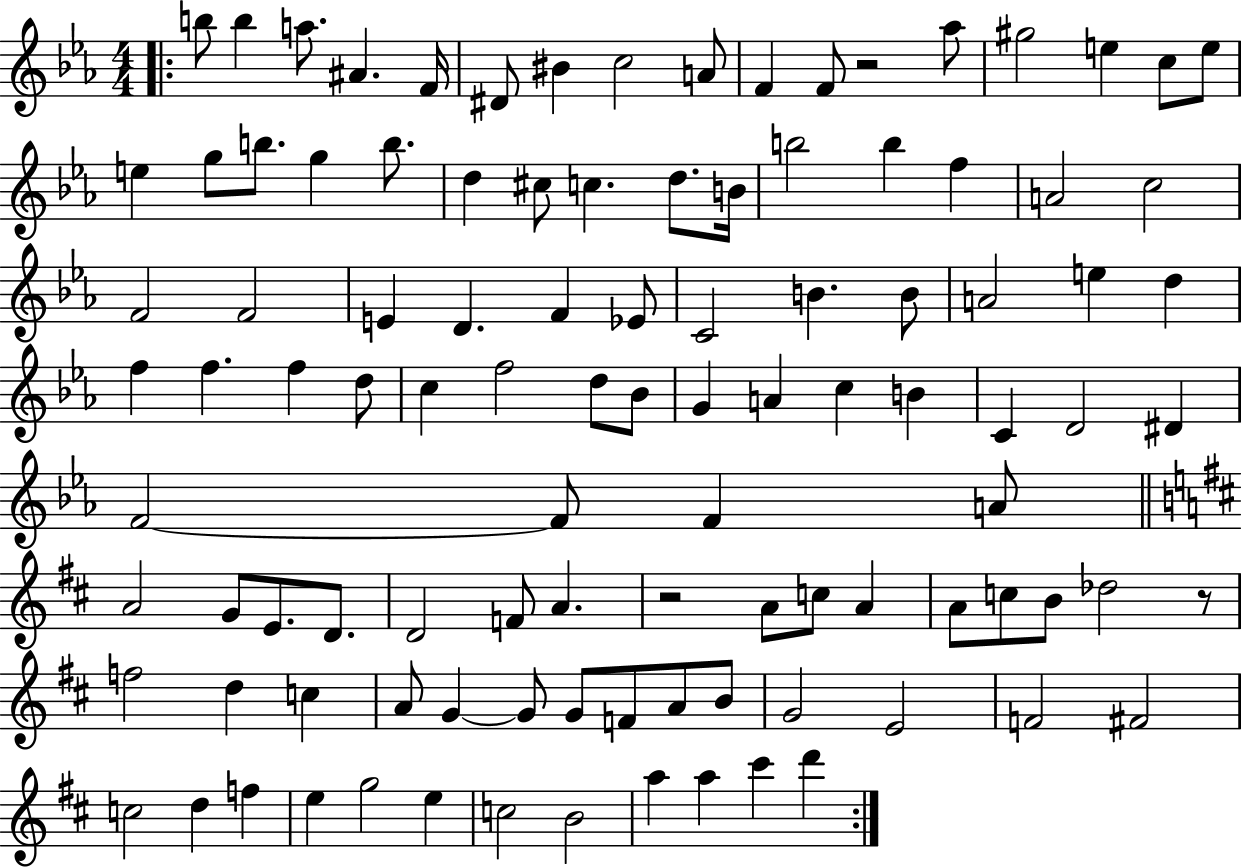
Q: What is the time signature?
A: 4/4